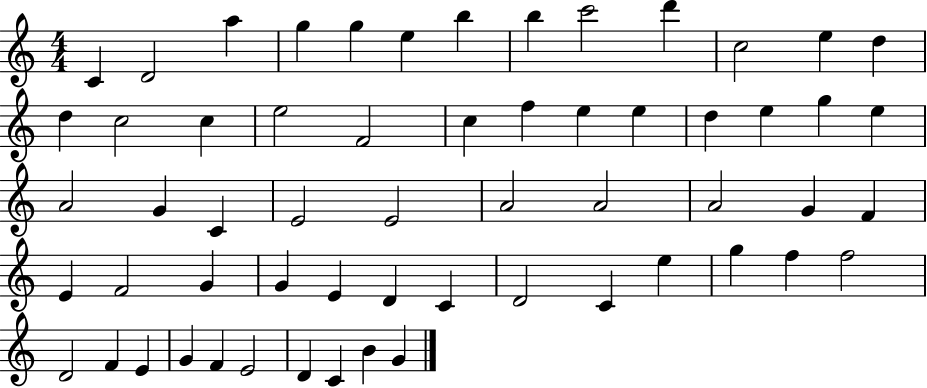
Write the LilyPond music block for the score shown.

{
  \clef treble
  \numericTimeSignature
  \time 4/4
  \key c \major
  c'4 d'2 a''4 | g''4 g''4 e''4 b''4 | b''4 c'''2 d'''4 | c''2 e''4 d''4 | \break d''4 c''2 c''4 | e''2 f'2 | c''4 f''4 e''4 e''4 | d''4 e''4 g''4 e''4 | \break a'2 g'4 c'4 | e'2 e'2 | a'2 a'2 | a'2 g'4 f'4 | \break e'4 f'2 g'4 | g'4 e'4 d'4 c'4 | d'2 c'4 e''4 | g''4 f''4 f''2 | \break d'2 f'4 e'4 | g'4 f'4 e'2 | d'4 c'4 b'4 g'4 | \bar "|."
}